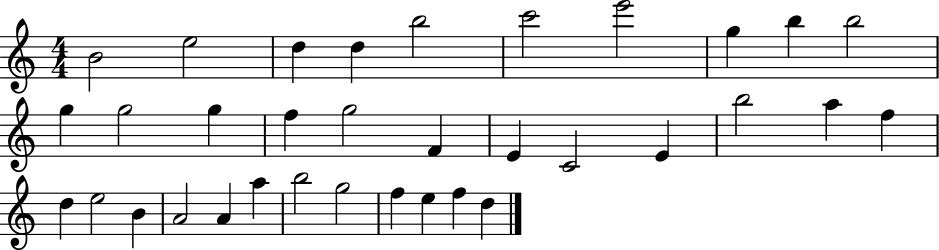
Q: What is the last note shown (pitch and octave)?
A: D5